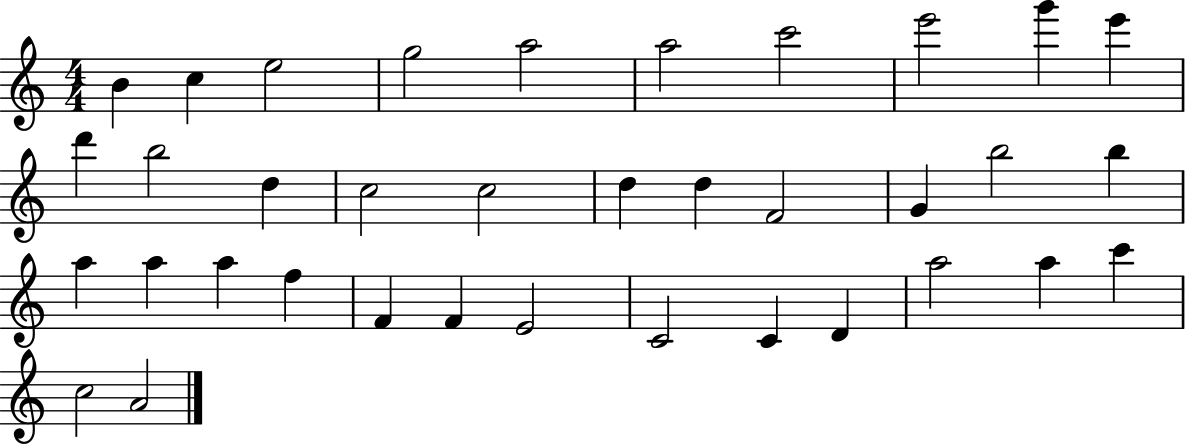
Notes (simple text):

B4/q C5/q E5/h G5/h A5/h A5/h C6/h E6/h G6/q E6/q D6/q B5/h D5/q C5/h C5/h D5/q D5/q F4/h G4/q B5/h B5/q A5/q A5/q A5/q F5/q F4/q F4/q E4/h C4/h C4/q D4/q A5/h A5/q C6/q C5/h A4/h